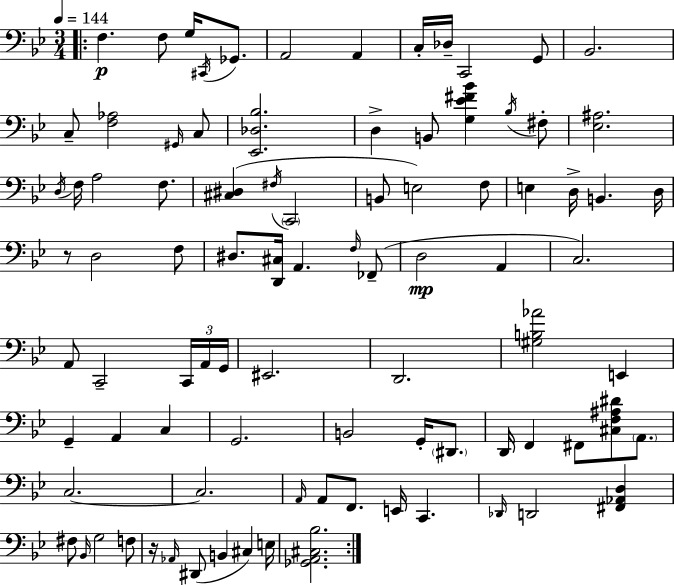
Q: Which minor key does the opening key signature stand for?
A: G minor